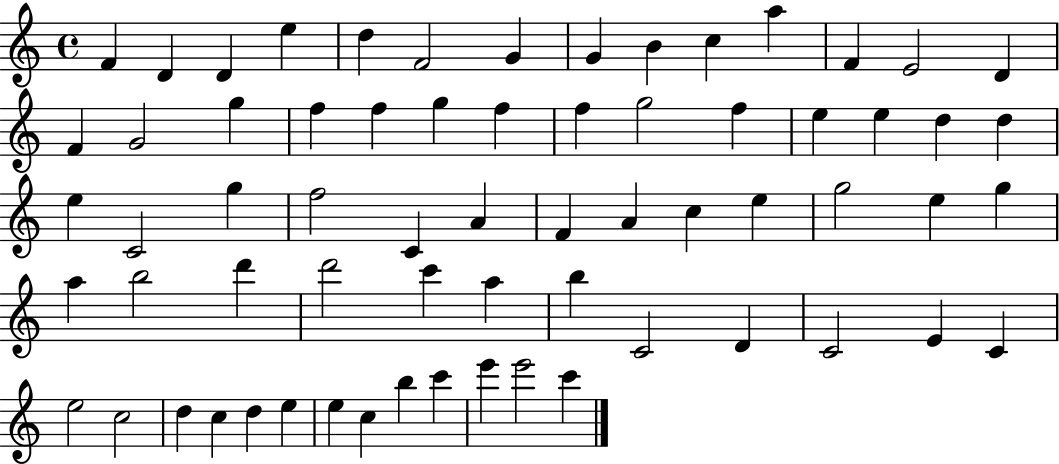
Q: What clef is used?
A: treble